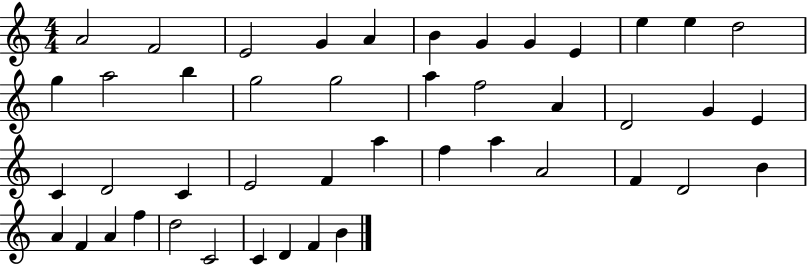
A4/h F4/h E4/h G4/q A4/q B4/q G4/q G4/q E4/q E5/q E5/q D5/h G5/q A5/h B5/q G5/h G5/h A5/q F5/h A4/q D4/h G4/q E4/q C4/q D4/h C4/q E4/h F4/q A5/q F5/q A5/q A4/h F4/q D4/h B4/q A4/q F4/q A4/q F5/q D5/h C4/h C4/q D4/q F4/q B4/q